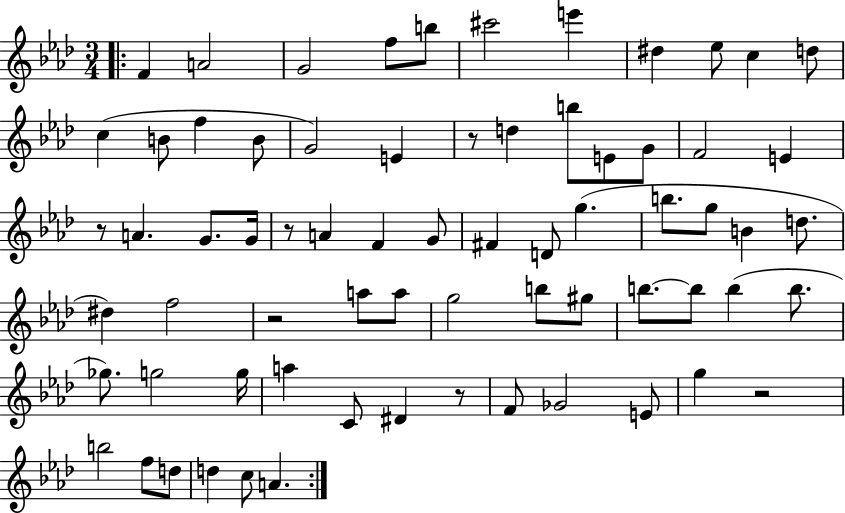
{
  \clef treble
  \numericTimeSignature
  \time 3/4
  \key aes \major
  \repeat volta 2 { \bar ".|:" f'4 a'2 | g'2 f''8 b''8 | cis'''2 e'''4 | dis''4 ees''8 c''4 d''8 | \break c''4( b'8 f''4 b'8 | g'2) e'4 | r8 d''4 b''8 e'8 g'8 | f'2 e'4 | \break r8 a'4. g'8. g'16 | r8 a'4 f'4 g'8 | fis'4 d'8 g''4.( | b''8. g''8 b'4 d''8. | \break dis''4) f''2 | r2 a''8 a''8 | g''2 b''8 gis''8 | b''8.~ b''8 b''4( b''8. | \break ges''8.) g''2 g''16 | a''4 c'8 dis'4 r8 | f'8 ges'2 e'8 | g''4 r2 | \break b''2 f''8 d''8 | d''4 c''8 a'4. | }
}